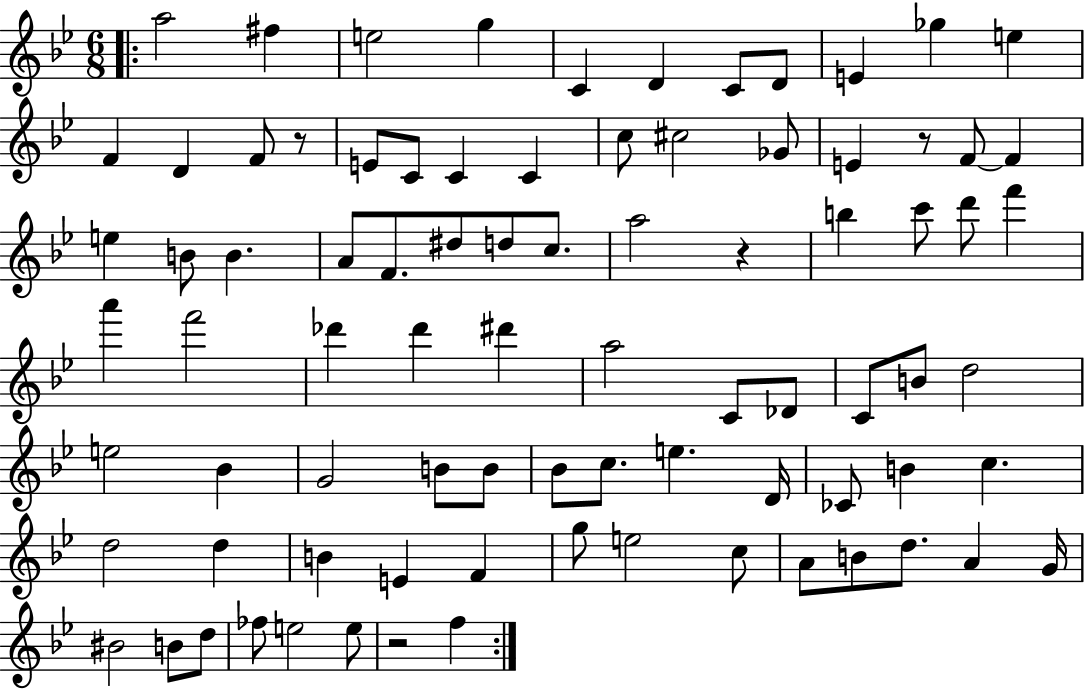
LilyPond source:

{
  \clef treble
  \numericTimeSignature
  \time 6/8
  \key bes \major
  \repeat volta 2 { \bar ".|:" a''2 fis''4 | e''2 g''4 | c'4 d'4 c'8 d'8 | e'4 ges''4 e''4 | \break f'4 d'4 f'8 r8 | e'8 c'8 c'4 c'4 | c''8 cis''2 ges'8 | e'4 r8 f'8~ f'4 | \break e''4 b'8 b'4. | a'8 f'8. dis''8 d''8 c''8. | a''2 r4 | b''4 c'''8 d'''8 f'''4 | \break a'''4 f'''2 | des'''4 des'''4 dis'''4 | a''2 c'8 des'8 | c'8 b'8 d''2 | \break e''2 bes'4 | g'2 b'8 b'8 | bes'8 c''8. e''4. d'16 | ces'8 b'4 c''4. | \break d''2 d''4 | b'4 e'4 f'4 | g''8 e''2 c''8 | a'8 b'8 d''8. a'4 g'16 | \break bis'2 b'8 d''8 | fes''8 e''2 e''8 | r2 f''4 | }
}